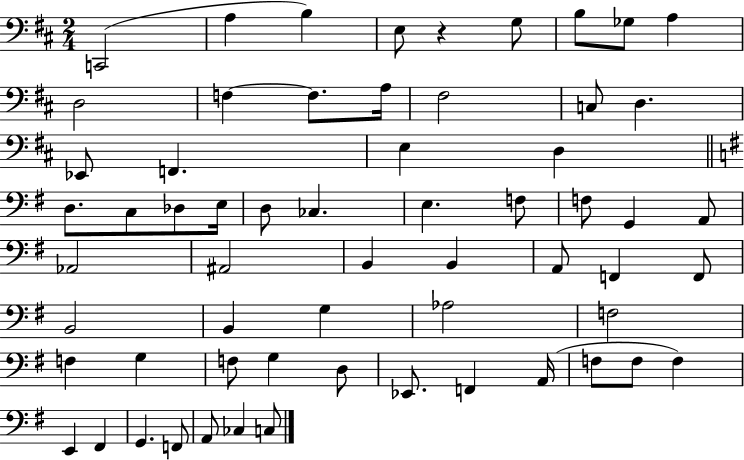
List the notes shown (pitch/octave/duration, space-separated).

C2/h A3/q B3/q E3/e R/q G3/e B3/e Gb3/e A3/q D3/h F3/q F3/e. A3/s F#3/h C3/e D3/q. Eb2/e F2/q. E3/q D3/q D3/e. C3/e Db3/e E3/s D3/e Cb3/q. E3/q. F3/e F3/e G2/q A2/e Ab2/h A#2/h B2/q B2/q A2/e F2/q F2/e B2/h B2/q G3/q Ab3/h F3/h F3/q G3/q F3/e G3/q D3/e Eb2/e. F2/q A2/s F3/e F3/e F3/q E2/q F#2/q G2/q. F2/e A2/e Cb3/q C3/e